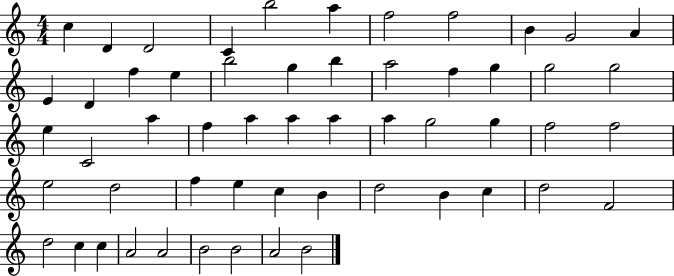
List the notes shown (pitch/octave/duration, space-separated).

C5/q D4/q D4/h C4/q B5/h A5/q F5/h F5/h B4/q G4/h A4/q E4/q D4/q F5/q E5/q B5/h G5/q B5/q A5/h F5/q G5/q G5/h G5/h E5/q C4/h A5/q F5/q A5/q A5/q A5/q A5/q G5/h G5/q F5/h F5/h E5/h D5/h F5/q E5/q C5/q B4/q D5/h B4/q C5/q D5/h F4/h D5/h C5/q C5/q A4/h A4/h B4/h B4/h A4/h B4/h